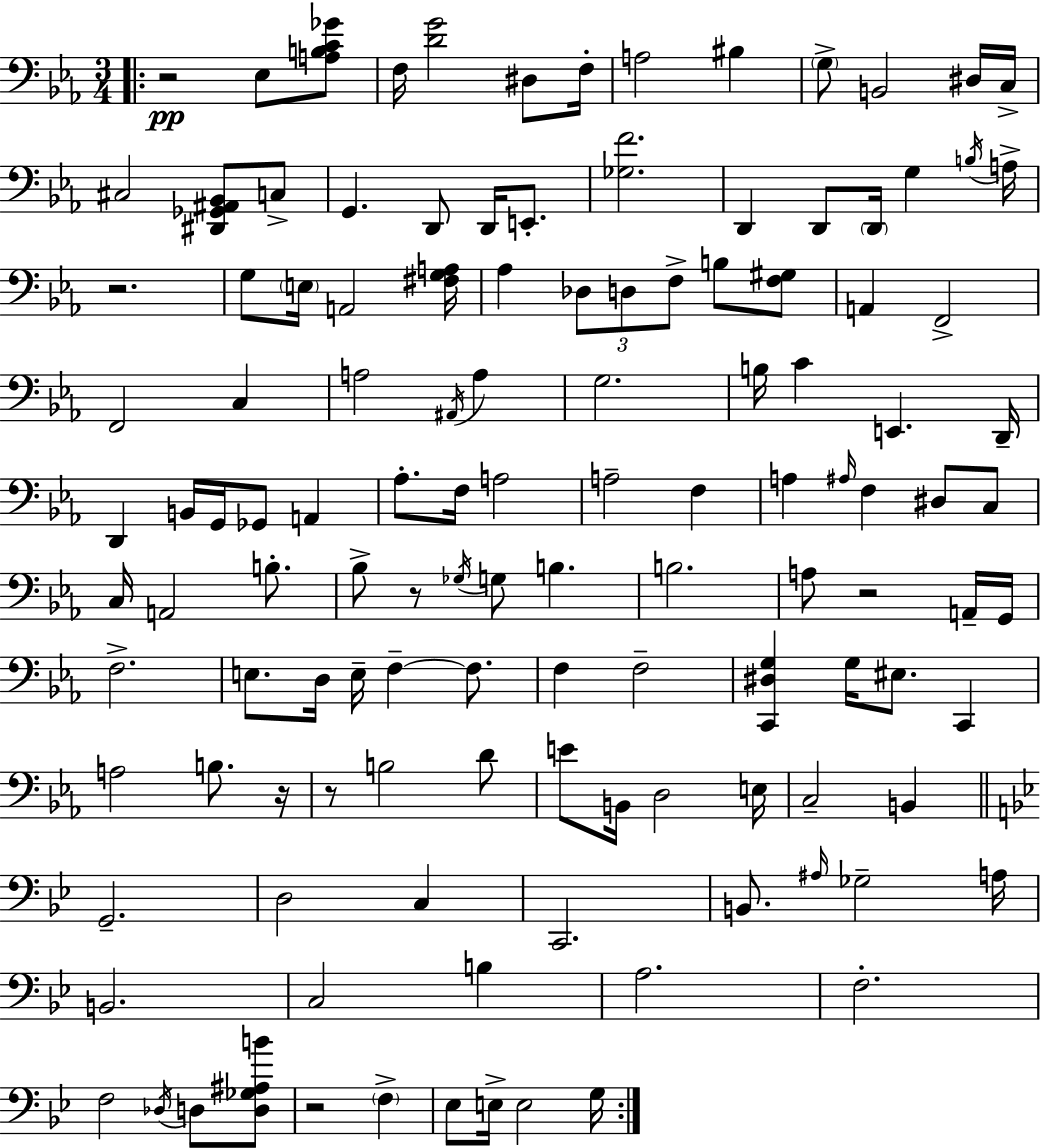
R/h Eb3/e [A3,B3,C4,Gb4]/e F3/s [D4,G4]/h D#3/e F3/s A3/h B#3/q G3/e B2/h D#3/s C3/s C#3/h [D#2,Gb2,A#2,Bb2]/e C3/e G2/q. D2/e D2/s E2/e. [Gb3,F4]/h. D2/q D2/e D2/s G3/q {B3/s} A3/s R/h. G3/e E3/s A2/h [F#3,G3,A3]/s Ab3/q 3(Db3/e D3/e F3/e) B3/e [F3,G#3]/e A2/q F2/h F2/h C3/q A3/h {A#2/s} A3/q G3/h. B3/s C4/q E2/q. D2/s D2/q B2/s G2/s Gb2/e A2/q Ab3/e. F3/s A3/h A3/h F3/q A3/q {A#3/s} F3/q D#3/e C3/e C3/s A2/h B3/e. Bb3/e R/e {Gb3/s} G3/e B3/q. B3/h. A3/e R/h A2/s G2/s F3/h. E3/e. D3/s E3/s F3/q F3/e. F3/q F3/h [C2,D#3,G3]/q G3/s E#3/e. C2/q A3/h B3/e. R/s R/e B3/h D4/e E4/e B2/s D3/h E3/s C3/h B2/q G2/h. D3/h C3/q C2/h. B2/e. {A#3/s} Gb3/h A3/s B2/h. C3/h B3/q A3/h. F3/h. F3/h {Db3/s} D3/e [D3,Gb3,A#3,B4]/e R/h F3/q Eb3/e E3/s E3/h G3/s